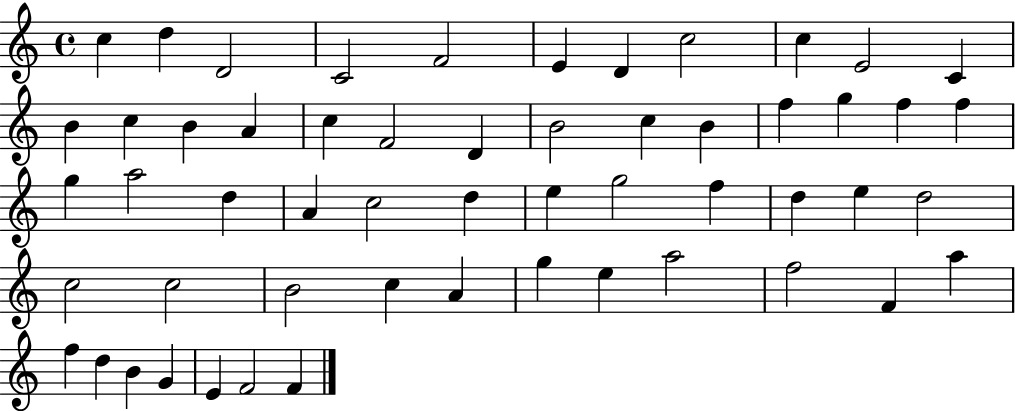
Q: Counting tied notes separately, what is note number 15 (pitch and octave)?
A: A4